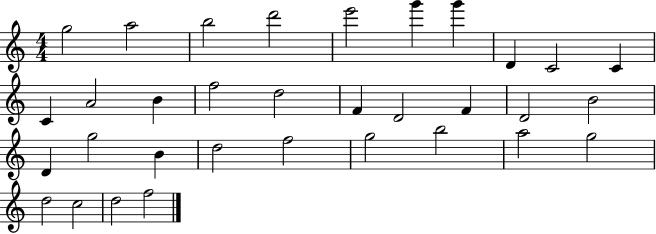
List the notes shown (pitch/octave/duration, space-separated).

G5/h A5/h B5/h D6/h E6/h G6/q G6/q D4/q C4/h C4/q C4/q A4/h B4/q F5/h D5/h F4/q D4/h F4/q D4/h B4/h D4/q G5/h B4/q D5/h F5/h G5/h B5/h A5/h G5/h D5/h C5/h D5/h F5/h